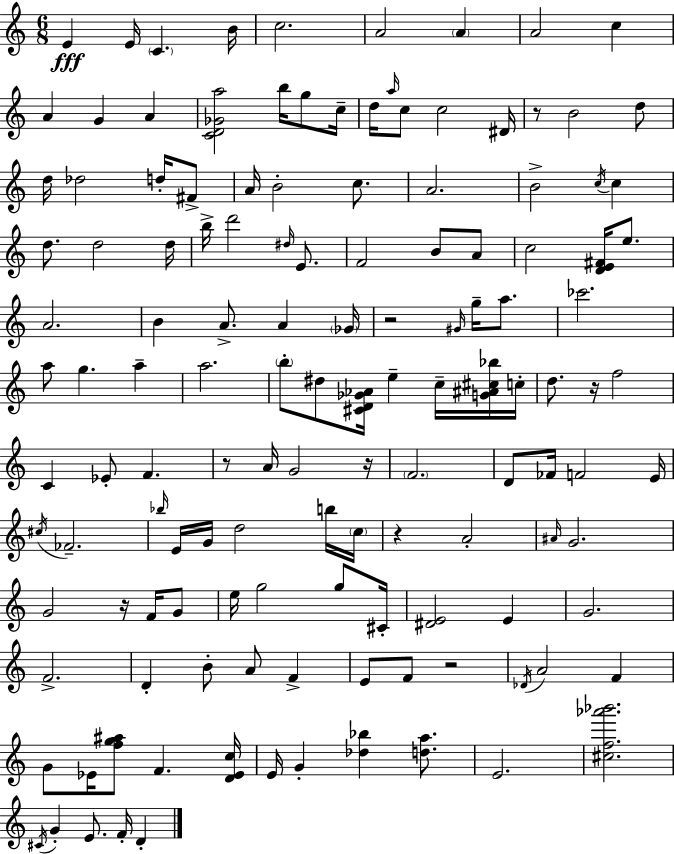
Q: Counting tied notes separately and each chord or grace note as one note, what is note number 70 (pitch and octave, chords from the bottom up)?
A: C4